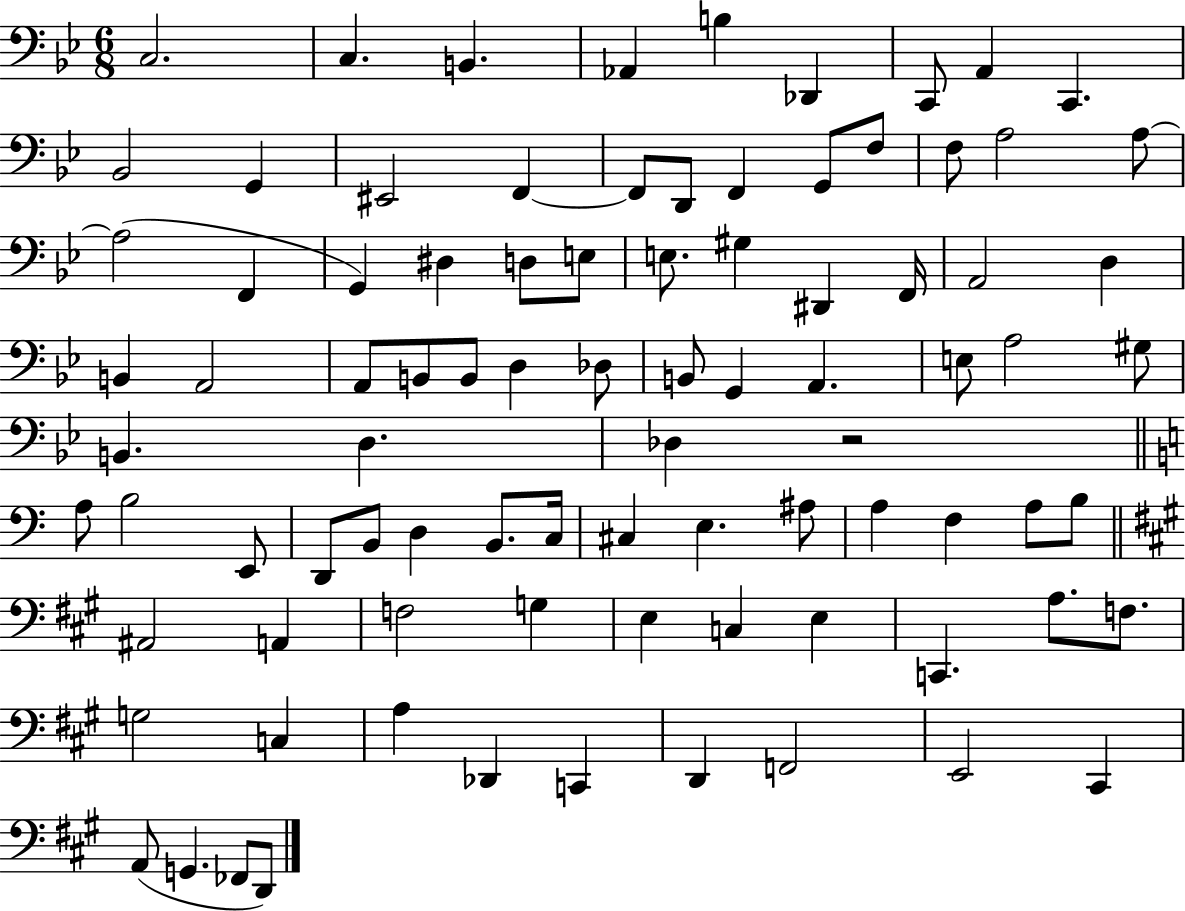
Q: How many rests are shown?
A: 1